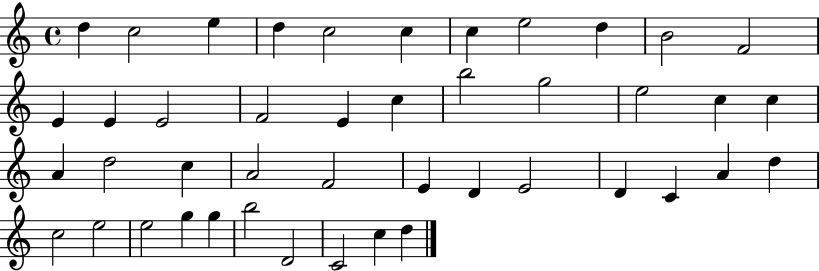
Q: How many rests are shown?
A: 0